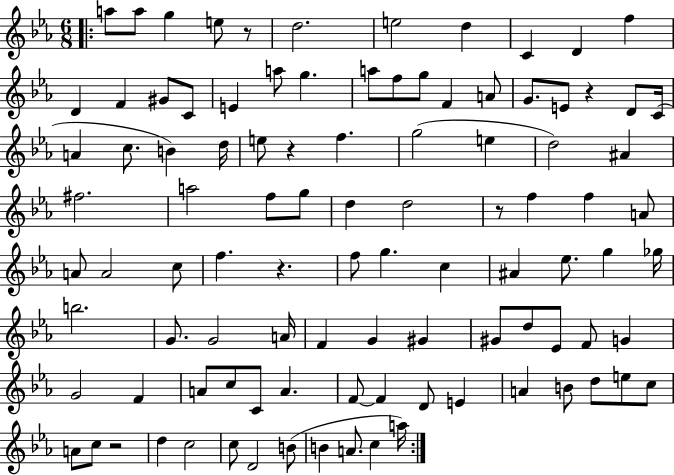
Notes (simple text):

A5/e A5/e G5/q E5/e R/e D5/h. E5/h D5/q C4/q D4/q F5/q D4/q F4/q G#4/e C4/e E4/q A5/e G5/q. A5/e F5/e G5/e F4/q A4/e G4/e. E4/e R/q D4/e C4/s A4/q C5/e. B4/q D5/s E5/e R/q F5/q. G5/h E5/q D5/h A#4/q F#5/h. A5/h F5/e G5/e D5/q D5/h R/e F5/q F5/q A4/e A4/e A4/h C5/e F5/q. R/q. F5/e G5/q. C5/q A#4/q Eb5/e. G5/q Gb5/s B5/h. G4/e. G4/h A4/s F4/q G4/q G#4/q G#4/e D5/e Eb4/e F4/e G4/q G4/h F4/q A4/e C5/e C4/e A4/q. F4/e F4/q D4/e E4/q A4/q B4/e D5/e E5/e C5/e A4/e C5/e R/h D5/q C5/h C5/e D4/h B4/e B4/q A4/e. C5/q A5/s